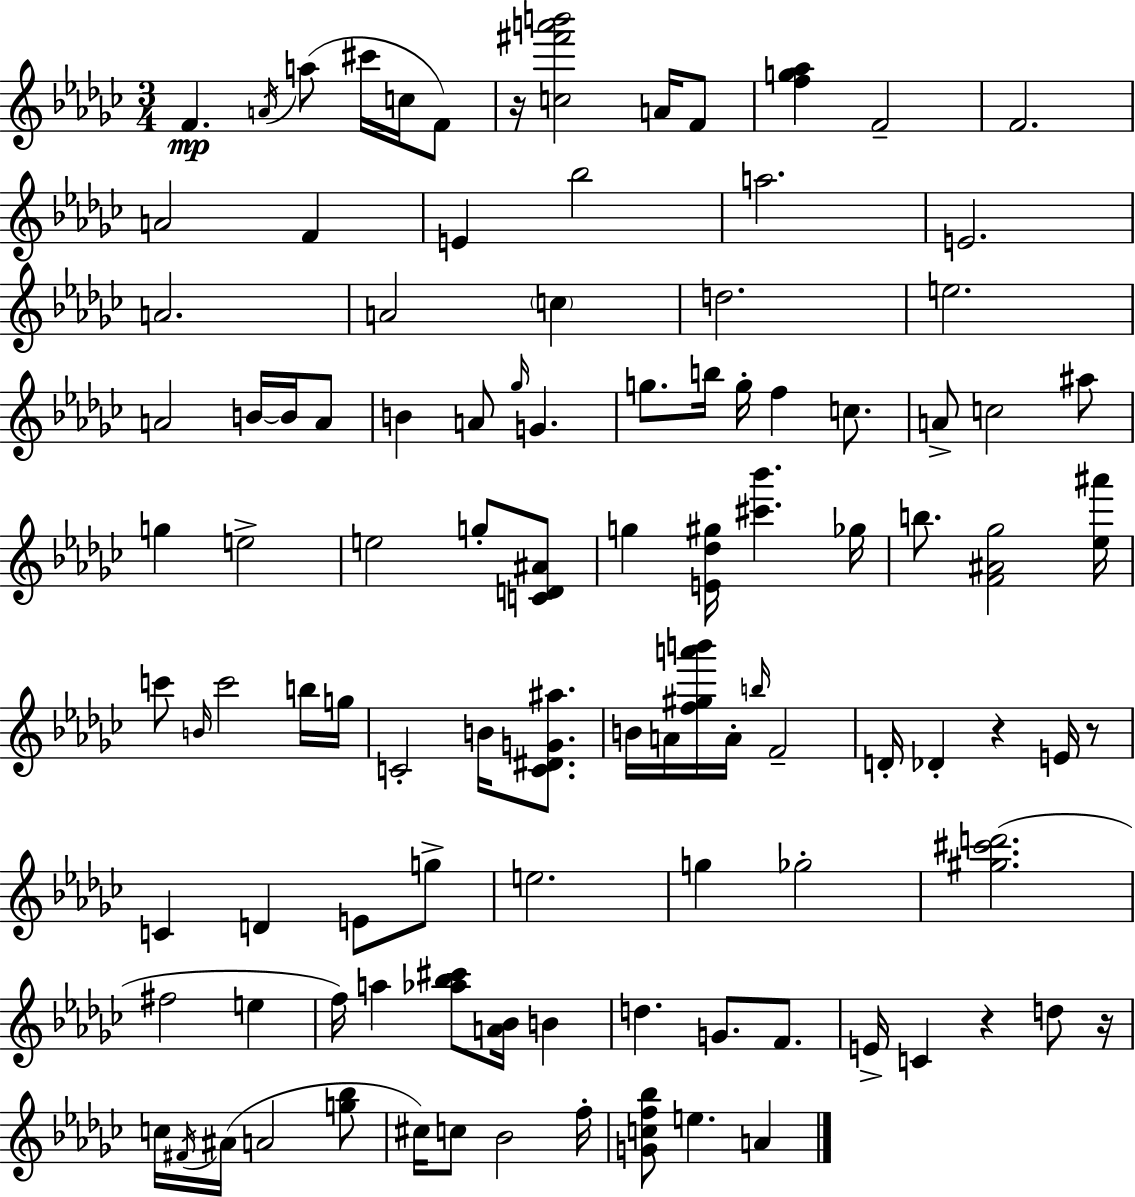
F4/q. {A4/s} A5/e C#6/s C5/s F4/e R/s [C5,F#6,A6,B6]/h A4/s F4/e [F5,G5,Ab5]/q F4/h F4/h. A4/h F4/q E4/q Bb5/h A5/h. E4/h. A4/h. A4/h C5/q D5/h. E5/h. A4/h B4/s B4/s A4/e B4/q A4/e {Gb5/s} G4/q. G5/e. B5/s G5/s F5/q C5/e. A4/e C5/h A#5/e G5/q E5/h E5/h G5/e [C4,D4,A#4]/e G5/q [E4,Db5,G#5]/s [C#6,Bb6]/q. Gb5/s B5/e. [F4,A#4,Gb5]/h [Eb5,A#6]/s C6/e {B4/s} C6/h B5/s G5/s C4/h B4/s [C4,D#4,G4,A#5]/e. B4/s A4/s [F5,G#5,A6,B6]/s A4/s {B5/s} F4/h D4/s Db4/q R/q E4/s R/e C4/q D4/q E4/e G5/e E5/h. G5/q Gb5/h [G#5,C#6,D6]/h. F#5/h E5/q F5/s A5/q [Ab5,Bb5,C#6]/e [A4,Bb4]/s B4/q D5/q. G4/e. F4/e. E4/s C4/q R/q D5/e R/s C5/s {F#4/s} A#4/s A4/h [G5,Bb5]/e C#5/s C5/e Bb4/h F5/s [G4,C5,F5,Bb5]/e E5/q. A4/q